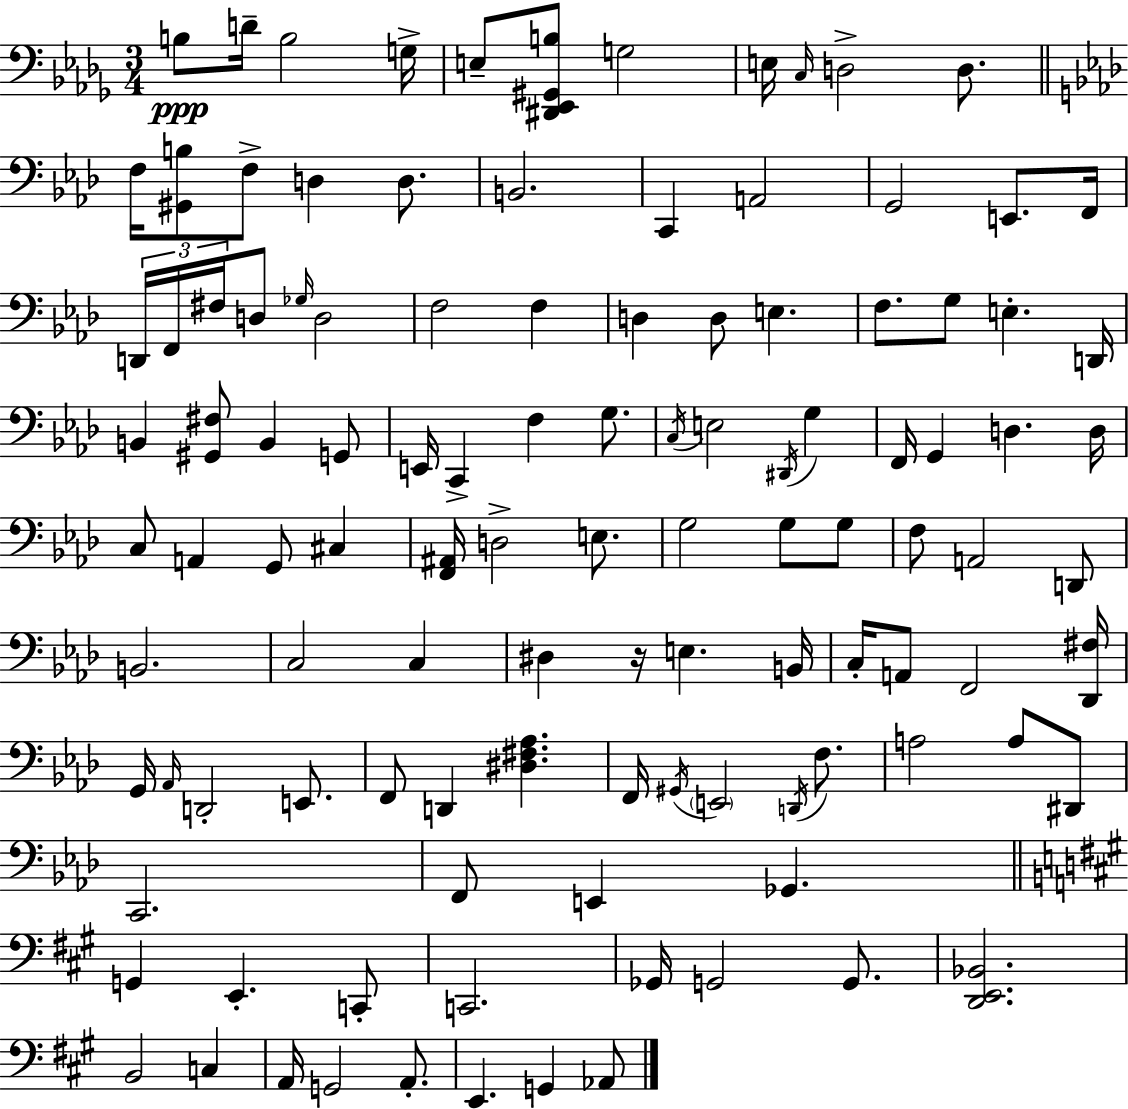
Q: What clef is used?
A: bass